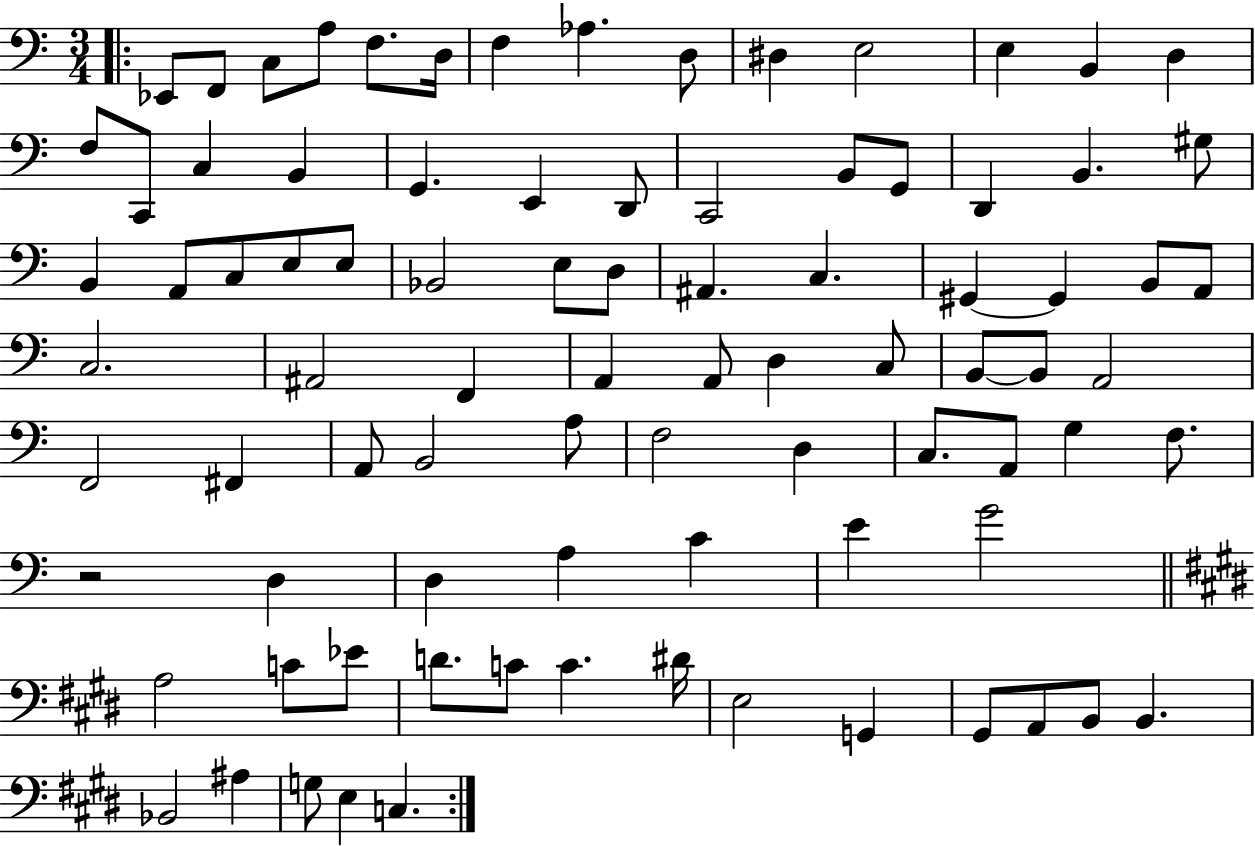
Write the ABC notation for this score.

X:1
T:
M:3/4
L:1/8
K:C clef=bass
|: _E,, F,, C, A, F,3/2 D,/2 | F,2 _A,3 D, | ^D,2 E,4 | E,2 B,,2 D,2 |
F, C,, C,2 B,,2 | G,,3 E,,2 D,, | C,,4 B,, G,, | D,,2 B,,3 ^G, |
B,,2 A,, C, E, E, | _B,,4 E, D, | ^A,,3 C,3 | ^G,,2- ^G,,2 B,, A,, |
C,6 | ^A,,4 F,,2 | A,,2 A,, D,2 C, | B,,- B,, A,,4 |
F,,4 ^F,,2 | A,, B,,4 A, | F,4 D,2 | C,3/2 A,, G,2 F,3/2 |
z4 D,2 | D,2 A,2 C2 | E2 G4 ||
K:E clef=bass
A,4 =C _E | =D3/2 =C =C3 ^D/2 | E,4 =G,,2 | G,, A,, B,, B,,3 |
_B,,4 ^A,2 | =G, E,2 =C,3 :|